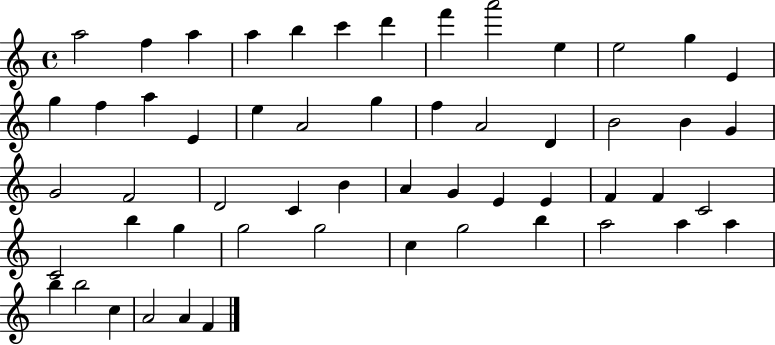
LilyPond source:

{
  \clef treble
  \time 4/4
  \defaultTimeSignature
  \key c \major
  a''2 f''4 a''4 | a''4 b''4 c'''4 d'''4 | f'''4 a'''2 e''4 | e''2 g''4 e'4 | \break g''4 f''4 a''4 e'4 | e''4 a'2 g''4 | f''4 a'2 d'4 | b'2 b'4 g'4 | \break g'2 f'2 | d'2 c'4 b'4 | a'4 g'4 e'4 e'4 | f'4 f'4 c'2 | \break c'2 b''4 g''4 | g''2 g''2 | c''4 g''2 b''4 | a''2 a''4 a''4 | \break b''4 b''2 c''4 | a'2 a'4 f'4 | \bar "|."
}